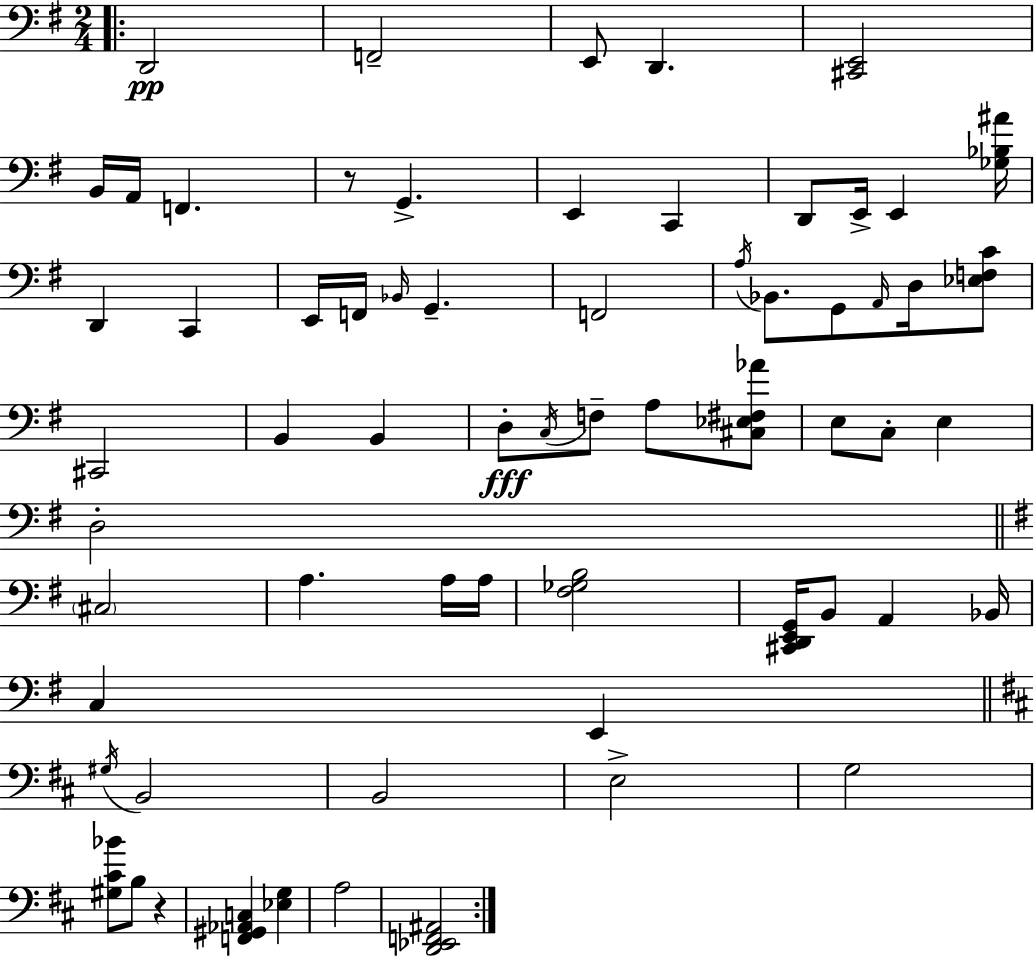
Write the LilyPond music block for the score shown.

{
  \clef bass
  \numericTimeSignature
  \time 2/4
  \key g \major
  \repeat volta 2 { \bar ".|:" d,2\pp | f,2-- | e,8 d,4. | <cis, e,>2 | \break b,16 a,16 f,4. | r8 g,4.-> | e,4 c,4 | d,8 e,16-> e,4 <ges bes ais'>16 | \break d,4 c,4 | e,16 f,16 \grace { bes,16 } g,4.-- | f,2 | \acciaccatura { a16 } bes,8. g,8 \grace { a,16 } d16 <ees f c'>8 | \break cis,2 | b,4 b,4 | d8-.\fff \acciaccatura { c16 } f8-- a8 <cis ees fis aes'>8 | e8 c8-. e4 | \break d2-. | \bar "||" \break \key g \major \parenthesize cis2 | a4. a16 a16 | <fis ges b>2 | <cis, d, e, g,>16 b,8 a,4 bes,16 | \break c4 e,4 | \bar "||" \break \key b \minor \acciaccatura { gis16 } b,2 | b,2 | e2-> | g2 | \break <gis cis' bes'>8 b8 r4 | <f, gis, aes, c>4 <ees g>4 | a2 | <d, ees, f, ais,>2 | \break }
}